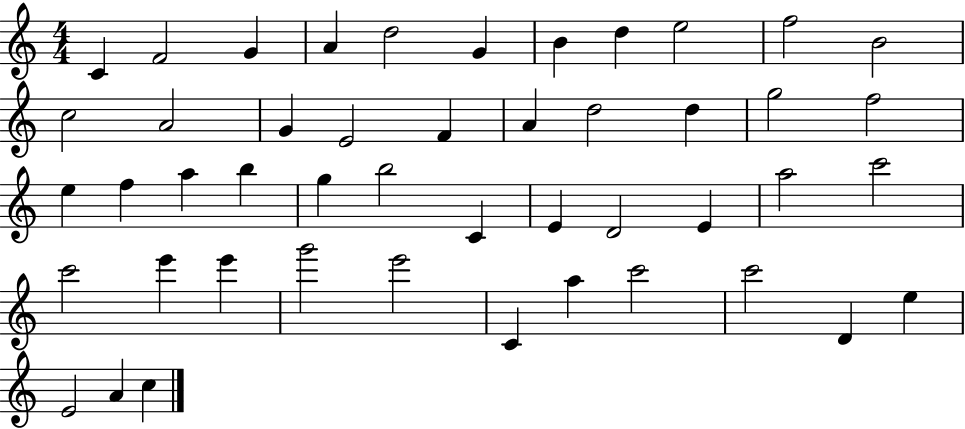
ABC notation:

X:1
T:
M:4/4
L:1/8
K:C
C2 F4 G2 | A2 d4 G2 | B2 d2 e4 | f4 B4 |
c4 A4 | G2 E4 F2 | A2 d4 d2 | g4 f4 |
e2 f2 a2 b2 | g2 b4 C2 | E2 D4 E2 | a4 c'4 |
c'4 e'2 e'2 | g'4 e'4 | C2 a2 c'4 | c'4 D2 e2 |
E4 A2 c2 |]